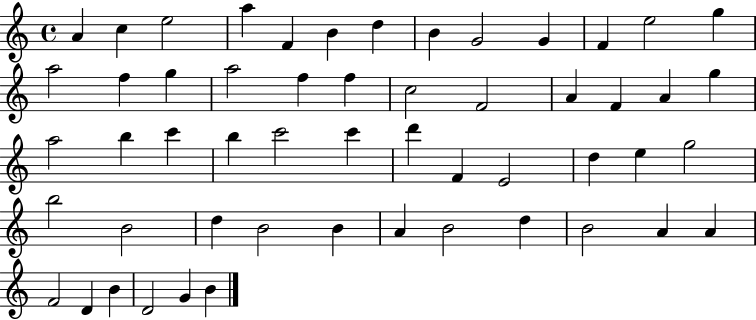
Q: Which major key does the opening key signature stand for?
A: C major